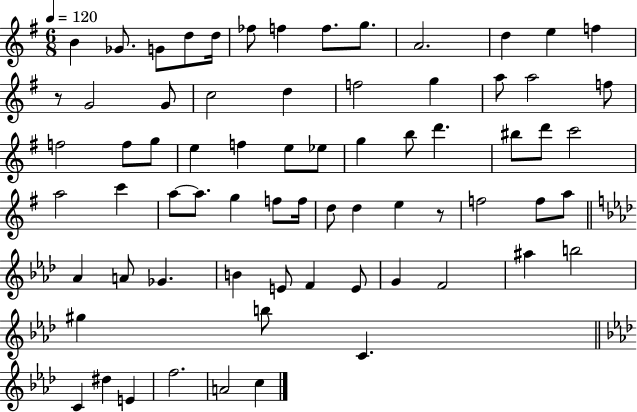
{
  \clef treble
  \numericTimeSignature
  \time 6/8
  \key g \major
  \tempo 4 = 120
  b'4 ges'8. g'8 d''8 d''16 | fes''8 f''4 f''8. g''8. | a'2. | d''4 e''4 f''4 | \break r8 g'2 g'8 | c''2 d''4 | f''2 g''4 | a''8 a''2 f''8 | \break f''2 f''8 g''8 | e''4 f''4 e''8 ees''8 | g''4 b''8 d'''4. | bis''8 d'''8 c'''2 | \break a''2 c'''4 | a''8~ a''8. g''4 f''8 f''16 | d''8 d''4 e''4 r8 | f''2 f''8 a''8 | \break \bar "||" \break \key f \minor aes'4 a'8 ges'4. | b'4 e'8 f'4 e'8 | g'4 f'2 | ais''4 b''2 | \break gis''4 b''8 c'4. | \bar "||" \break \key aes \major c'4 dis''4 e'4 | f''2. | a'2 c''4 | \bar "|."
}